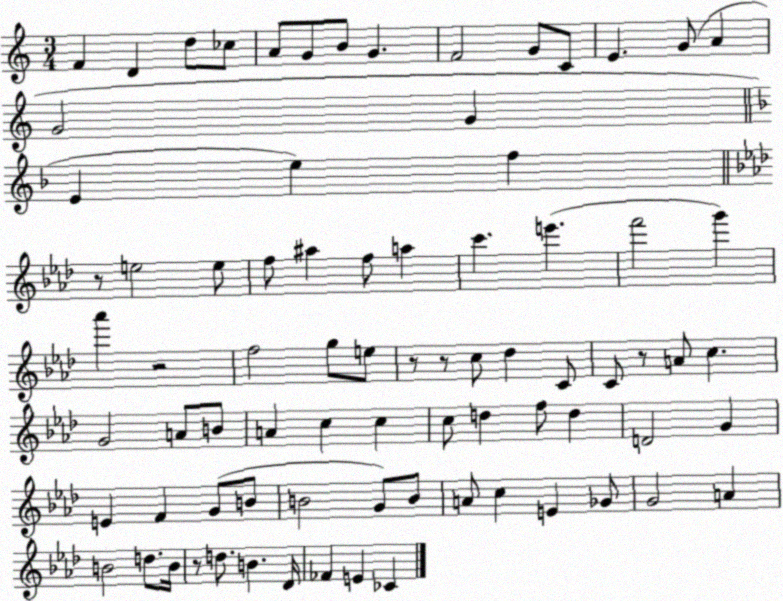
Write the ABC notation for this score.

X:1
T:
M:3/4
L:1/8
K:C
F2 D2 d _c | A G B G3 | F4 G C | E3 (G A2 |
G4 G2 ||
K:F
E2 e2) f2 ||
K:Fm
z =e4 =e | f ^a2 f =a2 | c'3 (=e'3 | f'4 g'2) |
a'2 z4 | f4 g =e | z z c d2 C | C z =A c3 |
G4 =A =B | =A2 c2 c2 | c =d2 f =d2 | =D4 G2 |
=E2 F2 (G =B | =B4 G) =B | =A c2 =E2 _G | G4 =A2 |
=B4 =d3/2 =B/2 | z =d3/2 =B3 _D/2 | _F2 =E2 _C2 |]